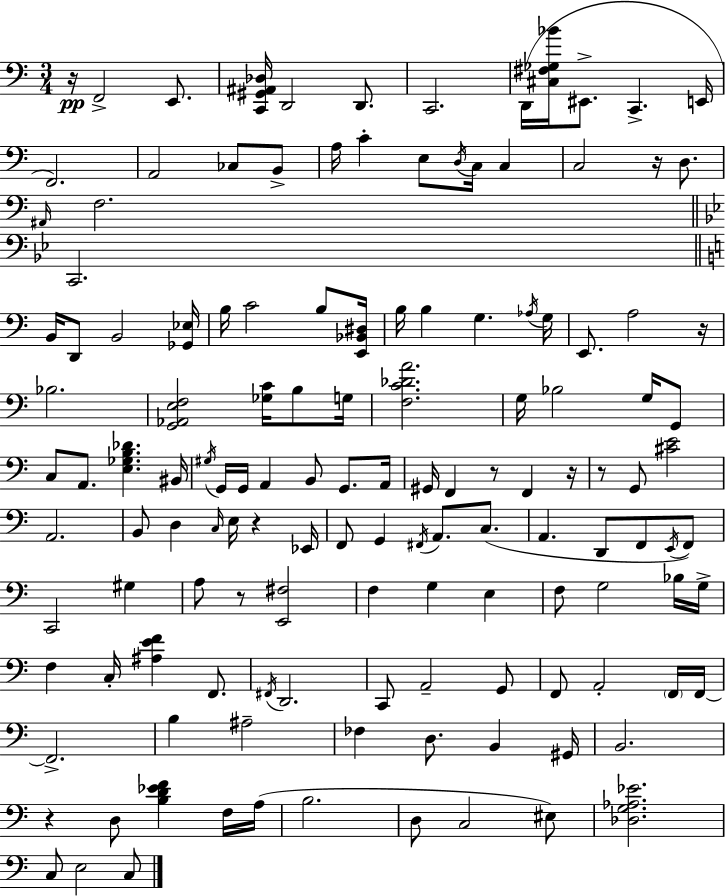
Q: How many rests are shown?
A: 9